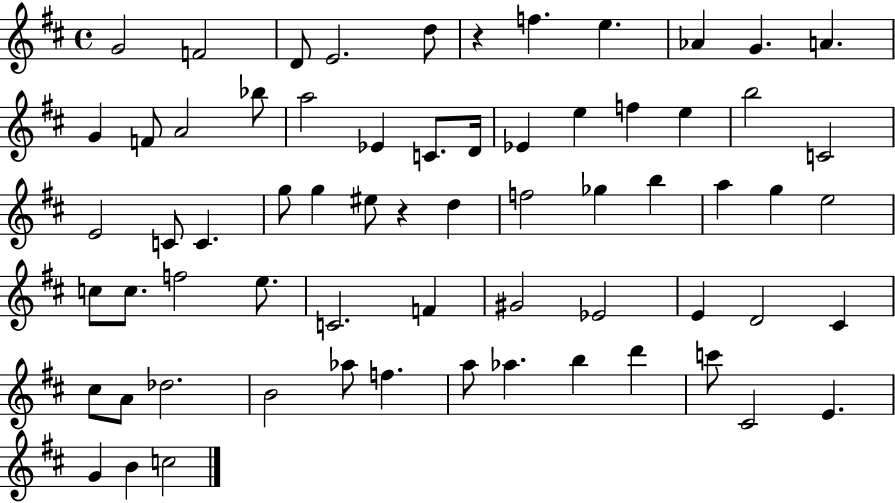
{
  \clef treble
  \time 4/4
  \defaultTimeSignature
  \key d \major
  g'2 f'2 | d'8 e'2. d''8 | r4 f''4. e''4. | aes'4 g'4. a'4. | \break g'4 f'8 a'2 bes''8 | a''2 ees'4 c'8. d'16 | ees'4 e''4 f''4 e''4 | b''2 c'2 | \break e'2 c'8 c'4. | g''8 g''4 eis''8 r4 d''4 | f''2 ges''4 b''4 | a''4 g''4 e''2 | \break c''8 c''8. f''2 e''8. | c'2. f'4 | gis'2 ees'2 | e'4 d'2 cis'4 | \break cis''8 a'8 des''2. | b'2 aes''8 f''4. | a''8 aes''4. b''4 d'''4 | c'''8 cis'2 e'4. | \break g'4 b'4 c''2 | \bar "|."
}